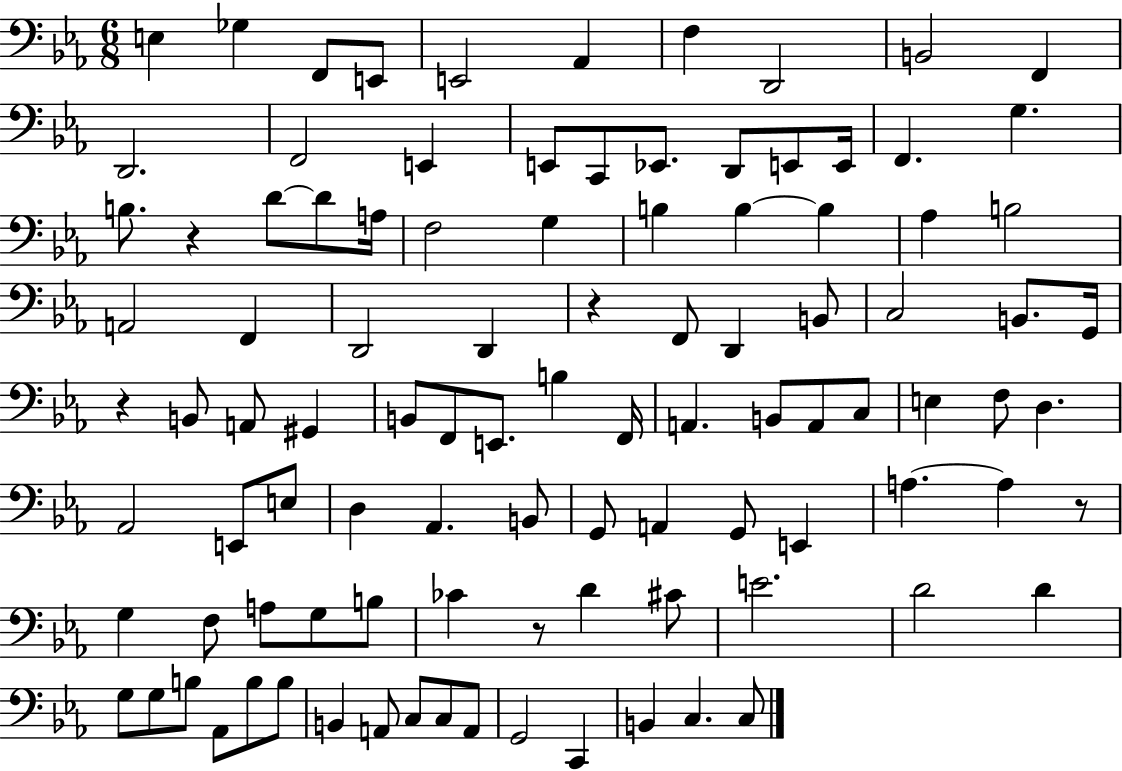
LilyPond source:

{
  \clef bass
  \numericTimeSignature
  \time 6/8
  \key ees \major
  e4 ges4 f,8 e,8 | e,2 aes,4 | f4 d,2 | b,2 f,4 | \break d,2. | f,2 e,4 | e,8 c,8 ees,8. d,8 e,8 e,16 | f,4. g4. | \break b8. r4 d'8~ d'8 a16 | f2 g4 | b4 b4~ b4 | aes4 b2 | \break a,2 f,4 | d,2 d,4 | r4 f,8 d,4 b,8 | c2 b,8. g,16 | \break r4 b,8 a,8 gis,4 | b,8 f,8 e,8. b4 f,16 | a,4. b,8 a,8 c8 | e4 f8 d4. | \break aes,2 e,8 e8 | d4 aes,4. b,8 | g,8 a,4 g,8 e,4 | a4.~ a4 r8 | \break g4 f8 a8 g8 b8 | ces'4 r8 d'4 cis'8 | e'2. | d'2 d'4 | \break g8 g8 b8 aes,8 b8 b8 | b,4 a,8 c8 c8 a,8 | g,2 c,4 | b,4 c4. c8 | \break \bar "|."
}